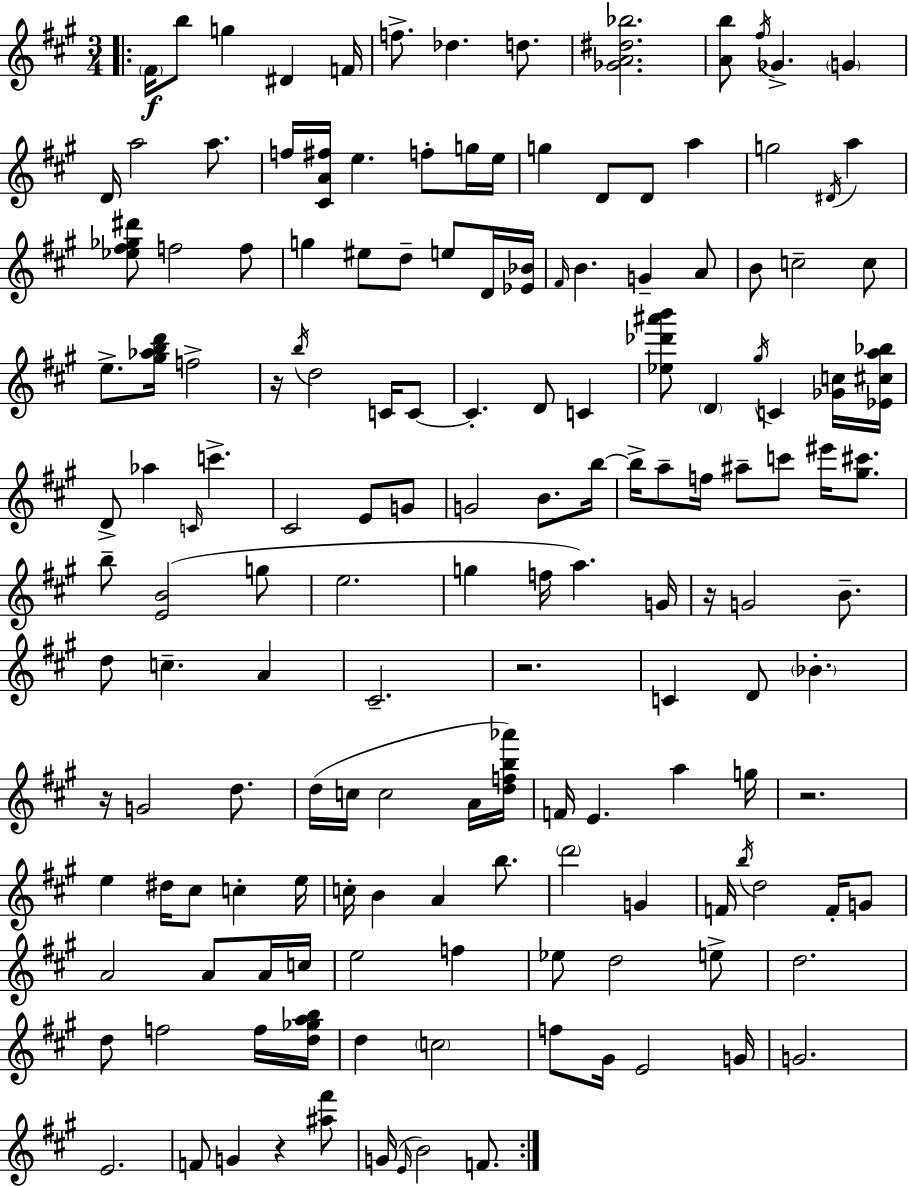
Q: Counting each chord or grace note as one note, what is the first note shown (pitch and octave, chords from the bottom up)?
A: F#4